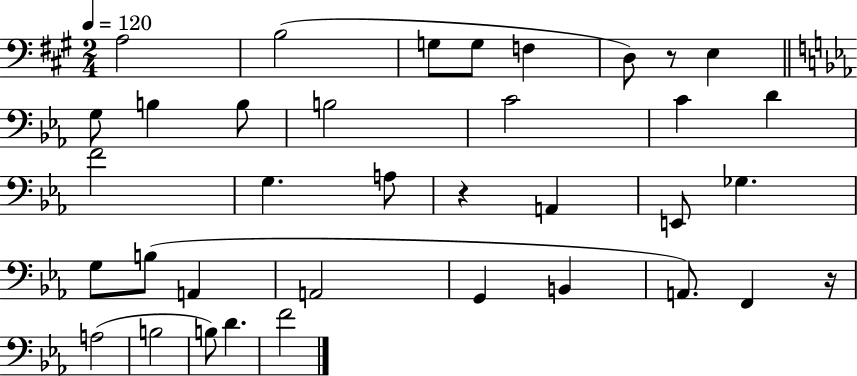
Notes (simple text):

A3/h B3/h G3/e G3/e F3/q D3/e R/e E3/q G3/e B3/q B3/e B3/h C4/h C4/q D4/q F4/h G3/q. A3/e R/q A2/q E2/e Gb3/q. G3/e B3/e A2/q A2/h G2/q B2/q A2/e. F2/q R/s A3/h B3/h B3/e D4/q. F4/h